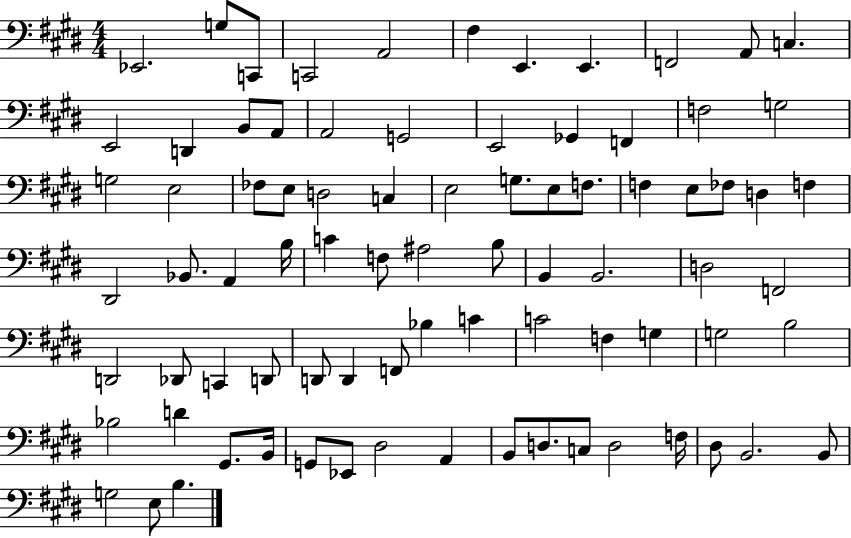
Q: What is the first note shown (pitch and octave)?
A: Eb2